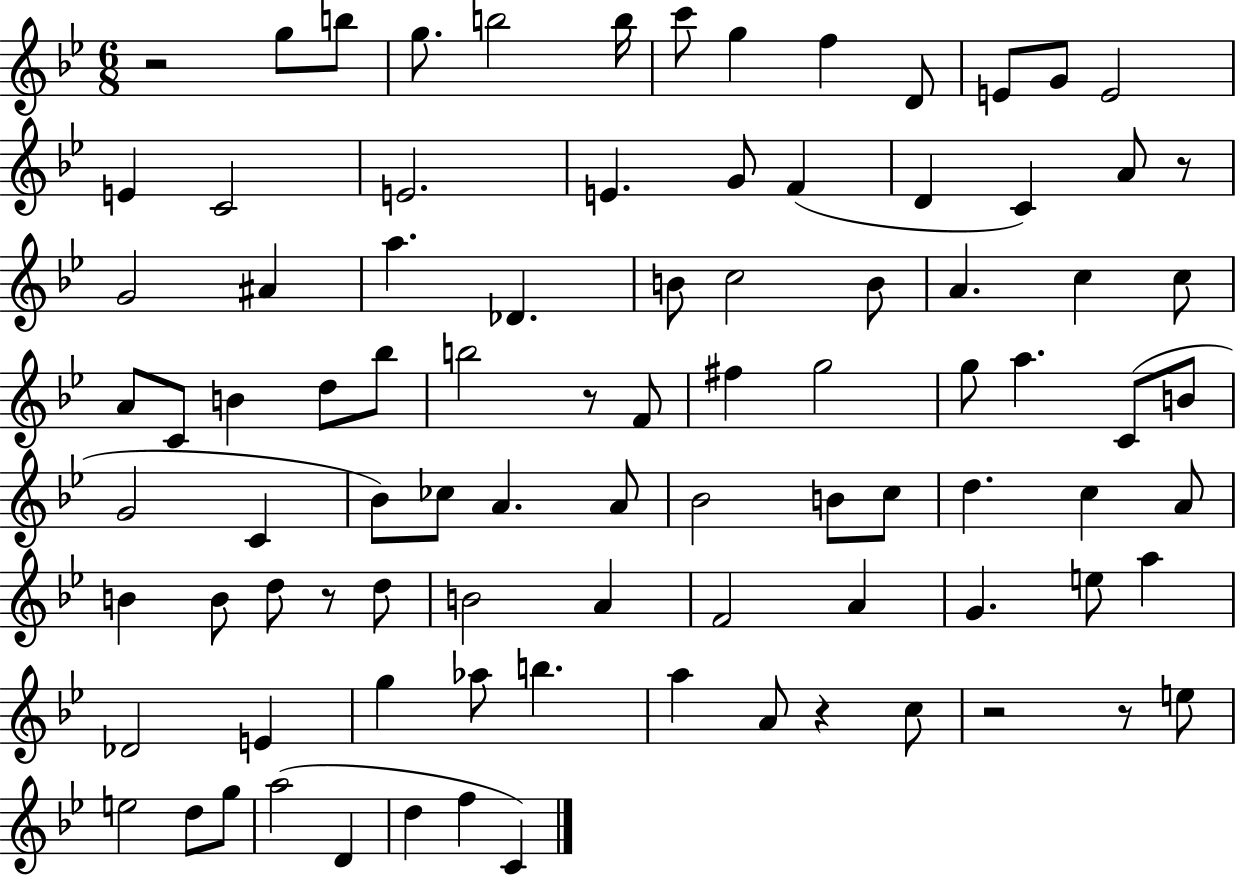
R/h G5/e B5/e G5/e. B5/h B5/s C6/e G5/q F5/q D4/e E4/e G4/e E4/h E4/q C4/h E4/h. E4/q. G4/e F4/q D4/q C4/q A4/e R/e G4/h A#4/q A5/q. Db4/q. B4/e C5/h B4/e A4/q. C5/q C5/e A4/e C4/e B4/q D5/e Bb5/e B5/h R/e F4/e F#5/q G5/h G5/e A5/q. C4/e B4/e G4/h C4/q Bb4/e Cb5/e A4/q. A4/e Bb4/h B4/e C5/e D5/q. C5/q A4/e B4/q B4/e D5/e R/e D5/e B4/h A4/q F4/h A4/q G4/q. E5/e A5/q Db4/h E4/q G5/q Ab5/e B5/q. A5/q A4/e R/q C5/e R/h R/e E5/e E5/h D5/e G5/e A5/h D4/q D5/q F5/q C4/q